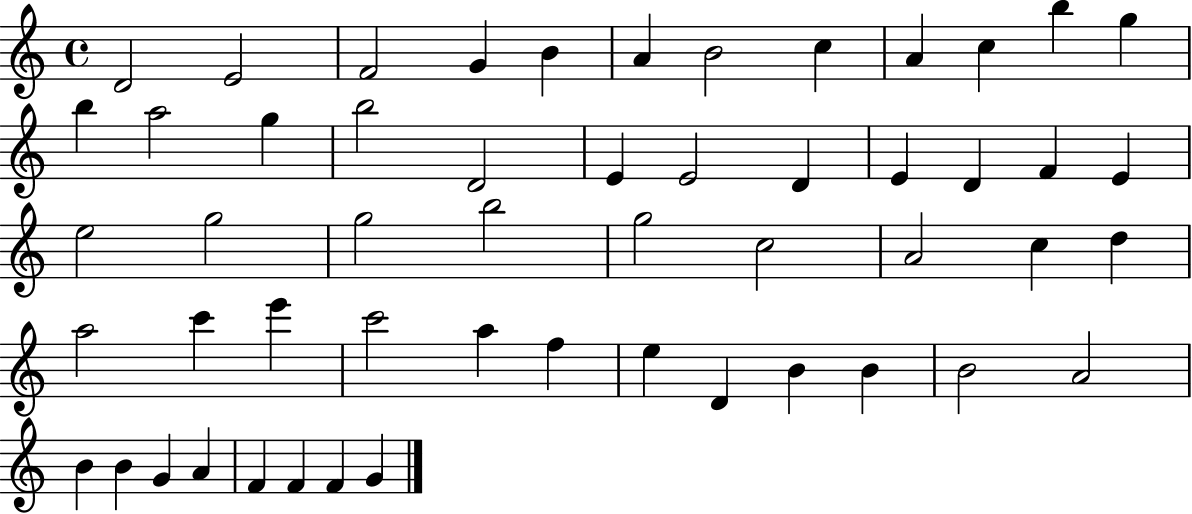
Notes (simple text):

D4/h E4/h F4/h G4/q B4/q A4/q B4/h C5/q A4/q C5/q B5/q G5/q B5/q A5/h G5/q B5/h D4/h E4/q E4/h D4/q E4/q D4/q F4/q E4/q E5/h G5/h G5/h B5/h G5/h C5/h A4/h C5/q D5/q A5/h C6/q E6/q C6/h A5/q F5/q E5/q D4/q B4/q B4/q B4/h A4/h B4/q B4/q G4/q A4/q F4/q F4/q F4/q G4/q